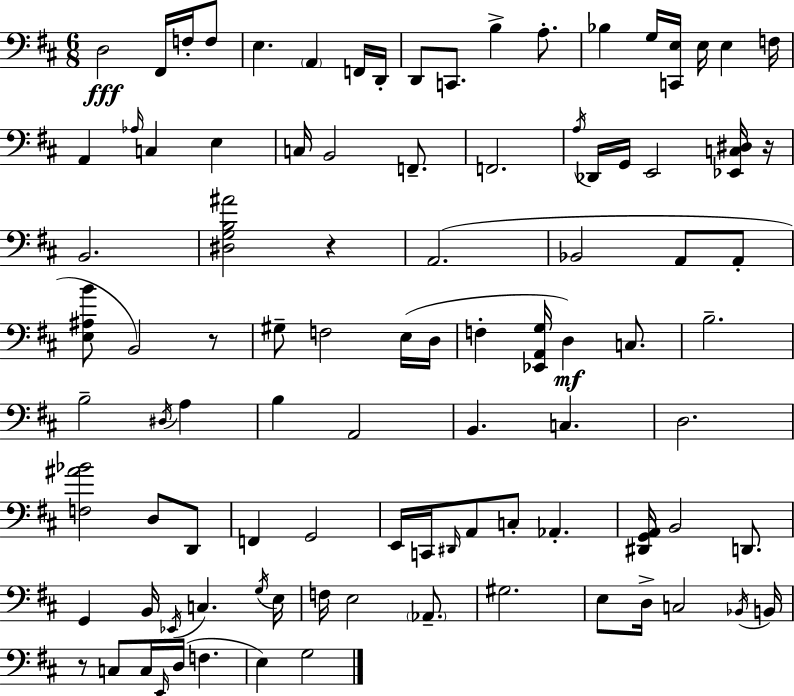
X:1
T:
M:6/8
L:1/8
K:D clef=bass
!fff!D,4 F,,/2 .=F,/2 =F, | E,3 A,,2 =F,,/2 .D,,/2 | D,, =C,,3/2 !accent!B,2 .A,3/2 | _B,2 G,/2 [=C,,E,]/2 E,/2 E,2 =F,/2 |
A,,2 {_A,/2} =C,2 E,2 | =C,/2 B,,4 !tenuto!=F,,3/2 | =F,,6 | {/A,/2} _D,,/2 G,,/2 E,,4 [_E,,=C,^D,]/2 z/2 |
B,,6 | [^D,G,B,^A]4 z2 | (A,,6 | _B,,4 A,, .A,, |
[E,^A,B] B,,4) z | !tenuto!^G, =F,4 (E,/2 D,/2 | .=F,2 [_E,,A,,G,]/2 !mf!D,2) =C,3/2 | !tenuto!B,6 |
!tenuto!B,4 {/^D,/2} A,2 | B,2 A,,4 | B,,3 =C,3 | D,6 |
[=F,^A_B]4 D, D,, | =F,,2 G,,4 | E,,/2 =C,,/2 {^D,,/2} A,, .=C, ._A,,3 | [^D,,G,,A,,]/2 B,,4 =D,,3/2 |
G,,2 B,,/2 {/_E,,/2} =C,3 {/G,/2} =E,/2 | =F,/2 E,4 !tenuto!_A,,3/2 | ^G,6 | E, !accent!D,/2 =C,4 {/_B,,/2} =B,,/2 |
z =C, =C,/2 {E,,/2} (D,/2 =F,3 | E,2) G,4 |]